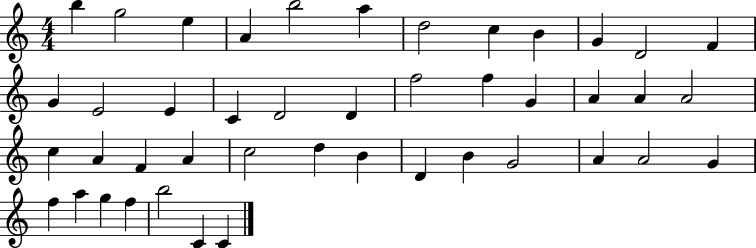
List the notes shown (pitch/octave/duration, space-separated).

B5/q G5/h E5/q A4/q B5/h A5/q D5/h C5/q B4/q G4/q D4/h F4/q G4/q E4/h E4/q C4/q D4/h D4/q F5/h F5/q G4/q A4/q A4/q A4/h C5/q A4/q F4/q A4/q C5/h D5/q B4/q D4/q B4/q G4/h A4/q A4/h G4/q F5/q A5/q G5/q F5/q B5/h C4/q C4/q